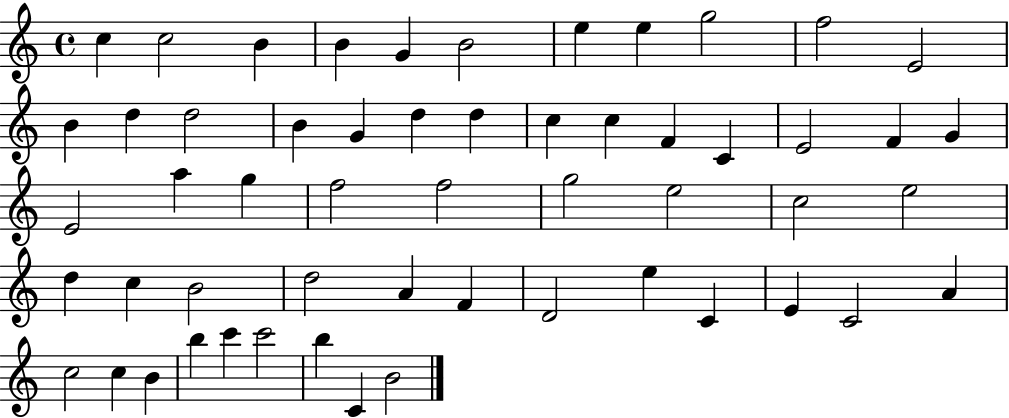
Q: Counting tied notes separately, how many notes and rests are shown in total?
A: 55